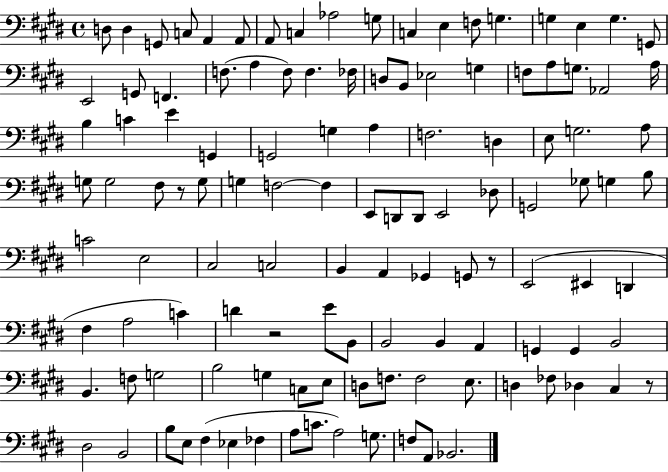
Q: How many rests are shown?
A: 4